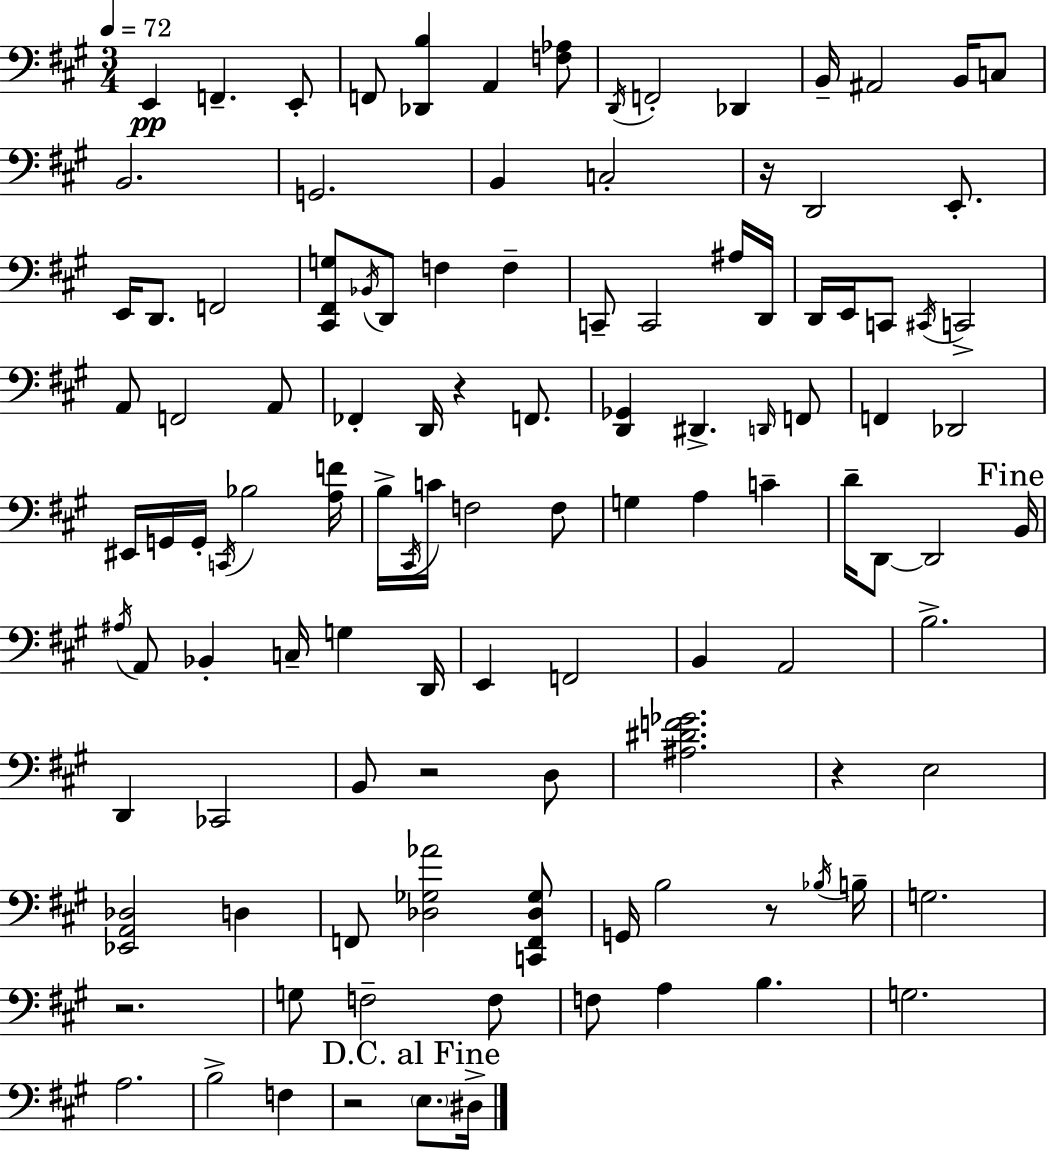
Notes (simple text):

E2/q F2/q. E2/e F2/e [Db2,B3]/q A2/q [F3,Ab3]/e {D2/s} F2/h Db2/q B2/s A#2/h B2/s C3/e B2/h. G2/h. B2/q C3/h R/s D2/h E2/e. E2/s D2/e. F2/h [C#2,F#2,G3]/e {Bb2/s} D2/e F3/q F3/q C2/e C2/h A#3/s D2/s D2/s E2/s C2/e {C#2/s} C2/h A2/e F2/h A2/e Fb2/q D2/s R/q F2/e. [D2,Gb2]/q D#2/q. {D2/s} F2/e F2/q Db2/h E#2/s G2/s G2/s {C2/s} Bb3/h [A3,F4]/s B3/s {C#2/s} C4/s F3/h F3/e G3/q A3/q C4/q D4/s D2/e D2/h B2/s {A#3/s} A2/e Bb2/q C3/s G3/q D2/s E2/q F2/h B2/q A2/h B3/h. D2/q Cb2/h B2/e R/h D3/e [A#3,D#4,F4,Gb4]/h. R/q E3/h [Eb2,A2,Db3]/h D3/q F2/e [Db3,Gb3,Ab4]/h [C2,F2,Db3,Gb3]/e G2/s B3/h R/e {Bb3/s} B3/s G3/h. R/h. G3/e F3/h F3/e F3/e A3/q B3/q. G3/h. A3/h. B3/h F3/q R/h E3/e. D#3/s